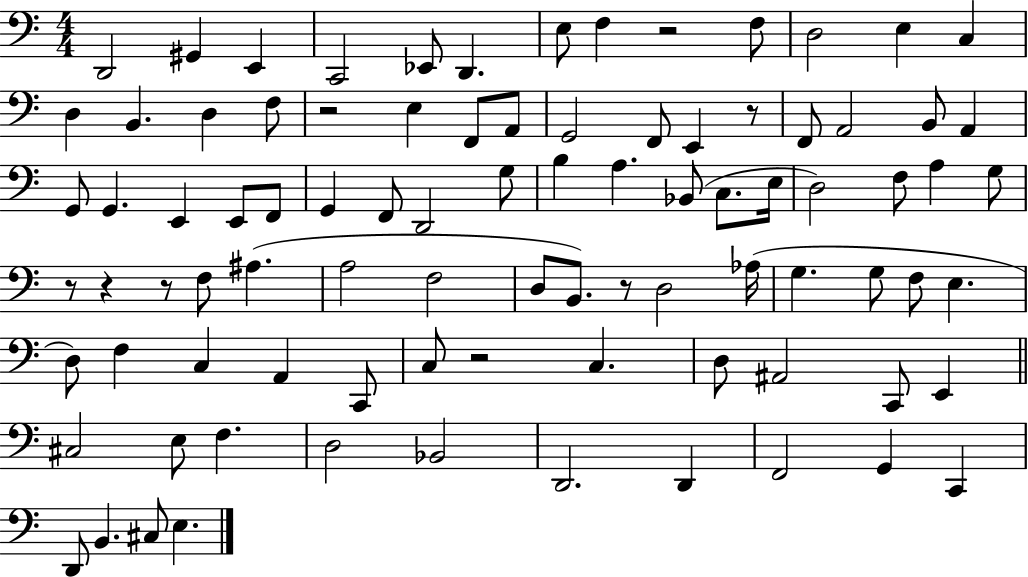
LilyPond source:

{
  \clef bass
  \numericTimeSignature
  \time 4/4
  \key c \major
  d,2 gis,4 e,4 | c,2 ees,8 d,4. | e8 f4 r2 f8 | d2 e4 c4 | \break d4 b,4. d4 f8 | r2 e4 f,8 a,8 | g,2 f,8 e,4 r8 | f,8 a,2 b,8 a,4 | \break g,8 g,4. e,4 e,8 f,8 | g,4 f,8 d,2 g8 | b4 a4. bes,8( c8. e16 | d2) f8 a4 g8 | \break r8 r4 r8 f8 ais4.( | a2 f2 | d8 b,8.) r8 d2 aes16( | g4. g8 f8 e4. | \break d8) f4 c4 a,4 c,8 | c8 r2 c4. | d8 ais,2 c,8 e,4 | \bar "||" \break \key c \major cis2 e8 f4. | d2 bes,2 | d,2. d,4 | f,2 g,4 c,4 | \break d,8 b,4. cis8 e4. | \bar "|."
}